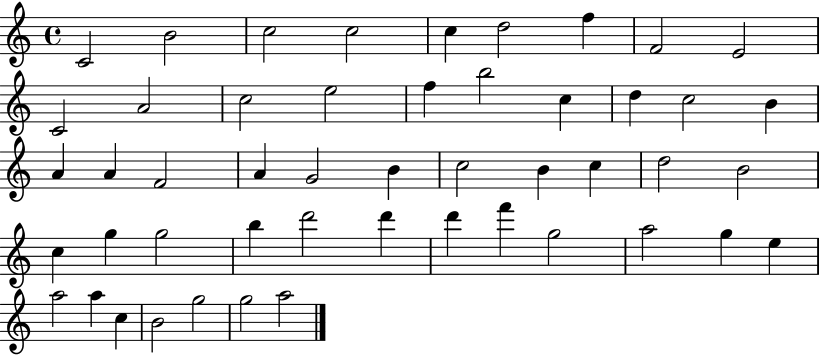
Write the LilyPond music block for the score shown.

{
  \clef treble
  \time 4/4
  \defaultTimeSignature
  \key c \major
  c'2 b'2 | c''2 c''2 | c''4 d''2 f''4 | f'2 e'2 | \break c'2 a'2 | c''2 e''2 | f''4 b''2 c''4 | d''4 c''2 b'4 | \break a'4 a'4 f'2 | a'4 g'2 b'4 | c''2 b'4 c''4 | d''2 b'2 | \break c''4 g''4 g''2 | b''4 d'''2 d'''4 | d'''4 f'''4 g''2 | a''2 g''4 e''4 | \break a''2 a''4 c''4 | b'2 g''2 | g''2 a''2 | \bar "|."
}